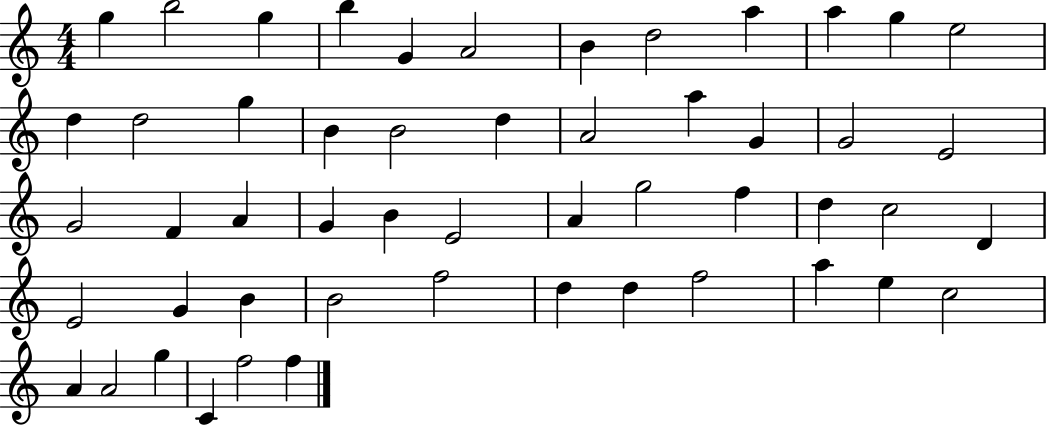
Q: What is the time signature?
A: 4/4